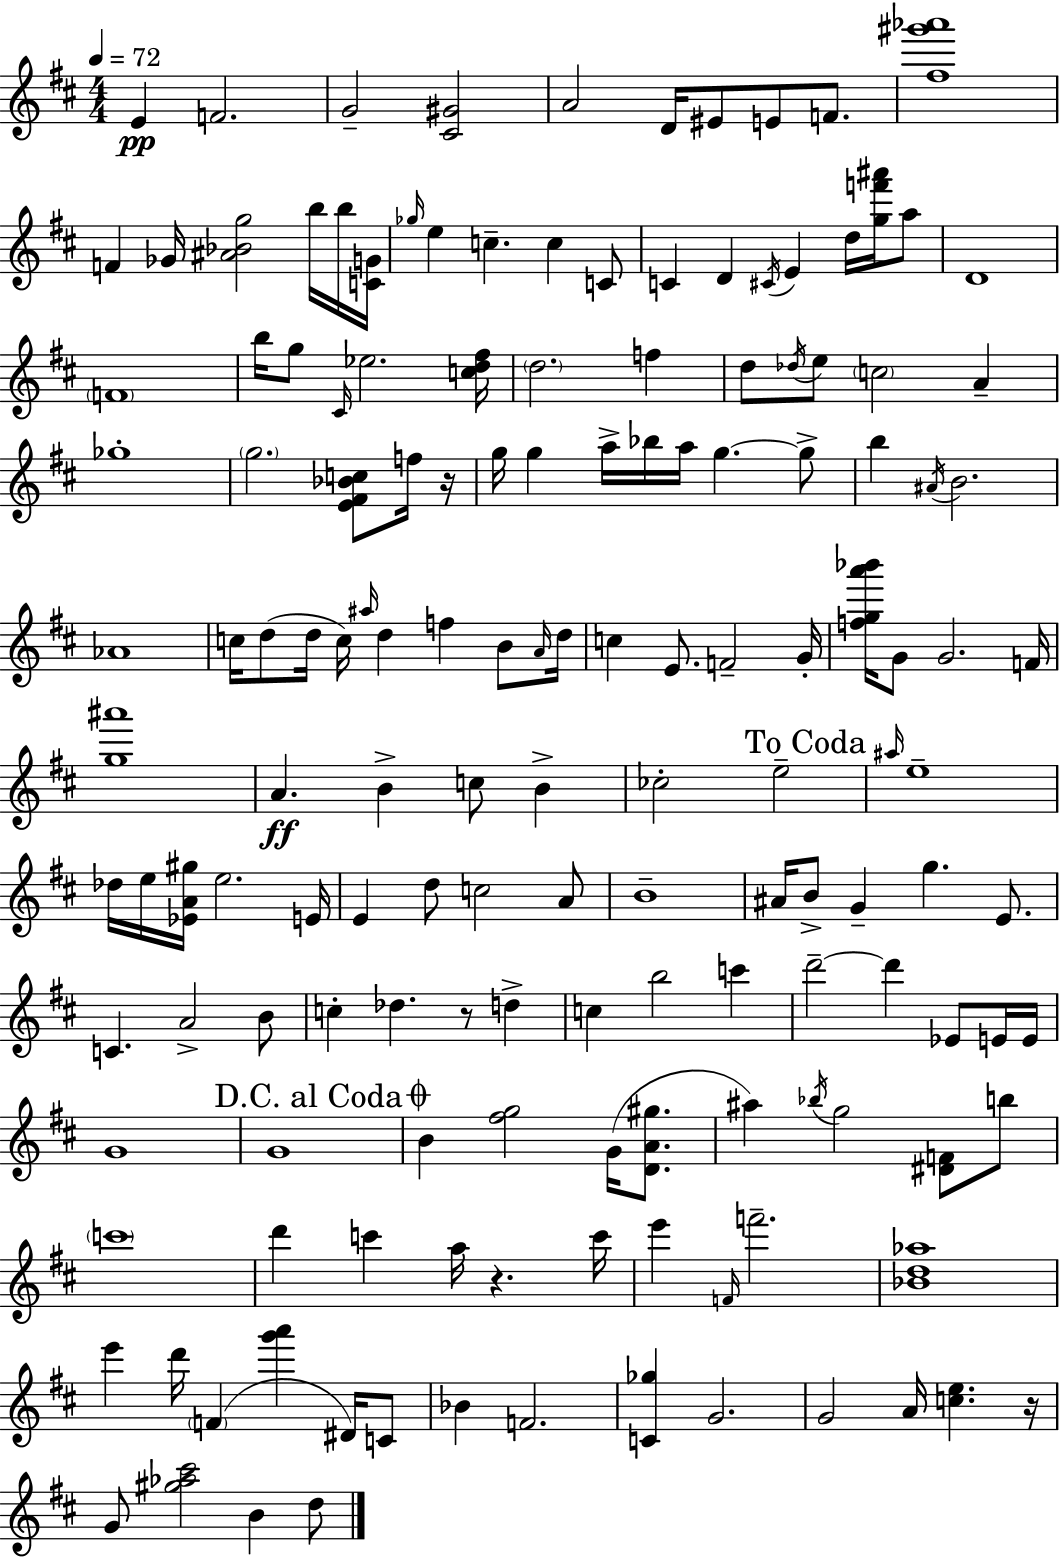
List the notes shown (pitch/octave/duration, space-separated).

E4/q F4/h. G4/h [C#4,G#4]/h A4/h D4/s E#4/e E4/e F4/e. [F#5,G#6,Ab6]/w F4/q Gb4/s [A#4,Bb4,G5]/h B5/s B5/s [C4,G4]/s {Gb5/s} E5/q C5/q. C5/q C4/e C4/q D4/q {C#4/s} E4/q D5/s [G5,F6,A#6]/s A5/e D4/w F4/w B5/s G5/e {C#4/s} Eb5/h. [C5,D5,F#5]/s D5/h. F5/q D5/e {Db5/s} E5/e C5/h A4/q Gb5/w G5/h. [E4,F#4,Bb4,C5]/e F5/s R/s G5/s G5/q A5/s Bb5/s A5/s G5/q. G5/e B5/q {A#4/s} B4/h. Ab4/w C5/s D5/e D5/s C5/s {A#5/s} D5/q F5/q B4/e {A4/s} D5/s C5/q E4/e. F4/h G4/s [F5,G5,A6,Bb6]/s G4/e G4/h. F4/s [G5,A#6]/w A4/q. B4/q C5/e B4/q Cb5/h E5/h {A#5/s} E5/w Db5/s E5/s [Eb4,A4,G#5]/s E5/h. E4/s E4/q D5/e C5/h A4/e B4/w A#4/s B4/e G4/q G5/q. E4/e. C4/q. A4/h B4/e C5/q Db5/q. R/e D5/q C5/q B5/h C6/q D6/h D6/q Eb4/e E4/s E4/s G4/w G4/w B4/q [F#5,G5]/h G4/s [D4,A4,G#5]/e. A#5/q {Bb5/s} G5/h [D#4,F4]/e B5/e C6/w D6/q C6/q A5/s R/q. C6/s E6/q {F4/s} F6/h. [Bb4,D5,Ab5]/w E6/q D6/s F4/q [G6,A6]/q D#4/s C4/e Bb4/q F4/h. [C4,Gb5]/q G4/h. G4/h A4/s [C5,E5]/q. R/s G4/e [G#5,Ab5,C#6]/h B4/q D5/e